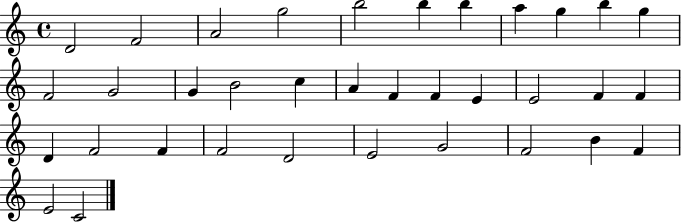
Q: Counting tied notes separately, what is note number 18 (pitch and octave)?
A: F4